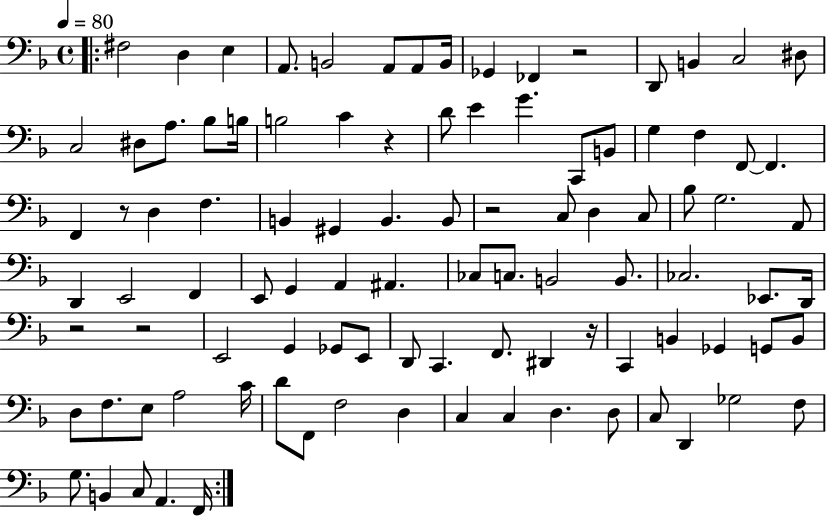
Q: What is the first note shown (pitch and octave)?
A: F#3